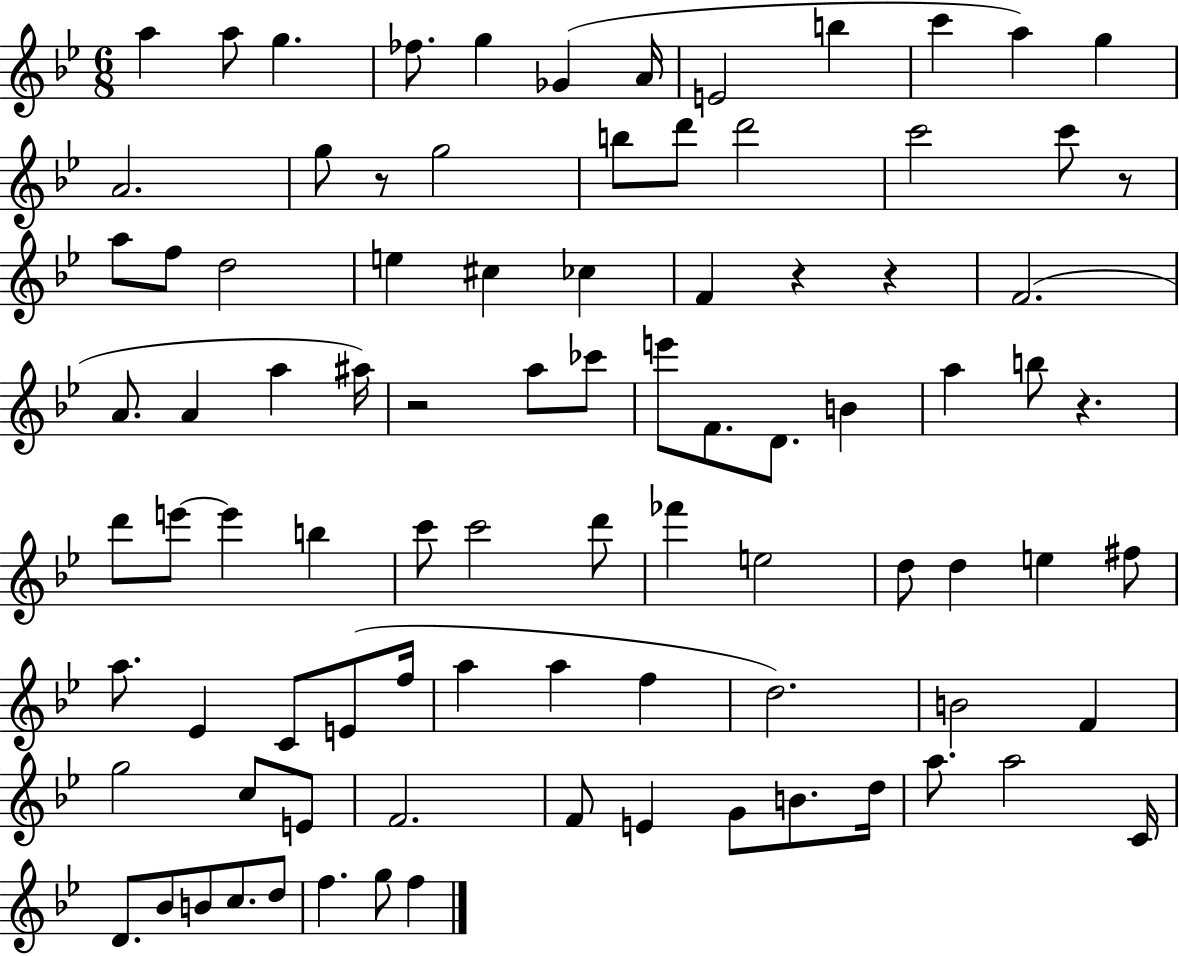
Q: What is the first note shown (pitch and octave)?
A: A5